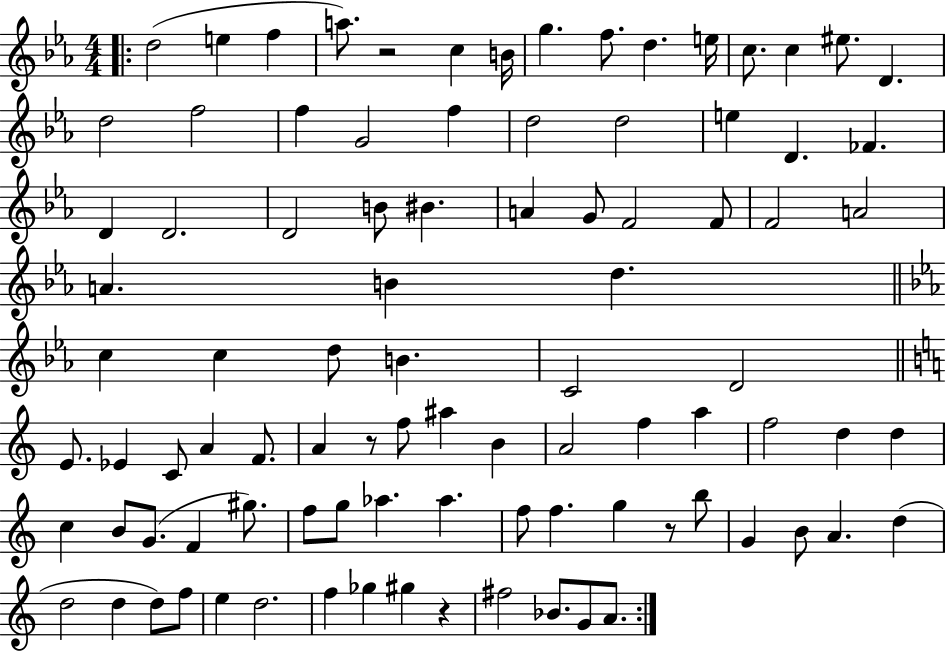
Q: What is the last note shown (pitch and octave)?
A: A4